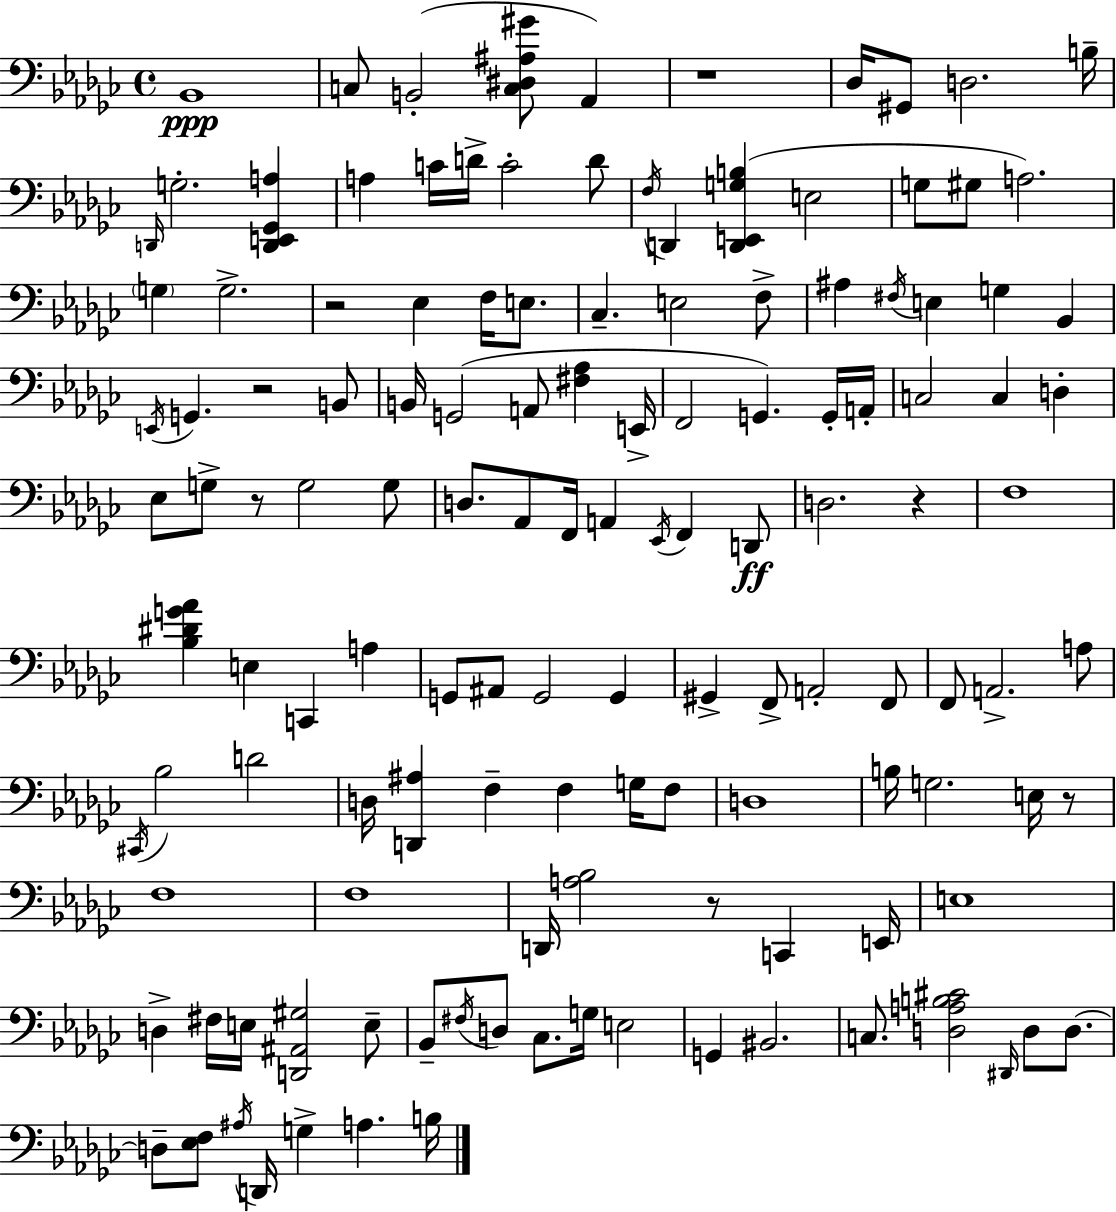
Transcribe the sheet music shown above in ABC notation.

X:1
T:
M:C
L:1/8
K:Ebm clef=bass
!ppp!B,,8 | =C, (.=B,,4 [=C,^D,^A,^G] _A,,2) | z8 | D,/2 ^G,, =D,6 !tenuto!=B,/2 |
{=D,,/2} .=G,6 [=D,,=E,,_G,,=A,]2 | =A,2 =C/2 !accent!=D/2 .=C4 =D | {/F,/2} =D,,2 ([=D,,=E,,=G,=B,]2 =E,4 | =G, ^G, =A,6) |
=G,2 !accent!=G,6 | z4 E,2 F,/2 =E,3/2 | !tenuto!C,3 =E,4 !accent!F, | ^A,2 {/^F,/2} =E,2 =G,2 B,,2 |
{/=E,,/2} =G,,3 z4 =B,, | =B,,/2 (=G,,4 =A,, [^F,_A,]2 !accent!=E,,/2 | F,,4 =G,,3) .=G,,/2 .=A,,/2 | =C,4 =C,2 .=D,2 |
E, !accent!=G, z =G,4 =G, | =D,3/2 A,, F,,/2 =A,,2 {/E,,/2} F,,2 !ff!=D,, | =D,6 z2 | F,8 |
[B,^D=GA]2 =E,2 =C,,2 =A,2 | =G,, ^A,, =G,,4 =G,,2 | !accent!^G,,2 !accent!F,, .=A,,4 F,, | F,, !accent!=A,,6 =A, |
{/^C,,/2} B,4 =D4 | =D,/2 [=D,,^A,]2 !tenuto!F,2 F,2 =G,/2 F, | =D,8 | =B,/2 =G,6 =E,/2 z |
F,8 | F,8 | =D,,/2 [=A,B,]4 z =C,,2 =E,,/2 | =E,8 |
!accent!=D,2 ^F,/2 =E,/2 [=D,,^A,,^G,]4 !tenuto!=E, | !tenuto!B,, {/^F,/2} =D, C,3/2 =G,/2 =E,4 | =G,,2 ^B,,6 | =C,3/2 [=D,=A,=B,^C]4 {^D,,/2} =D, =D,3/2- |
!tenuto!=D, [E,F,] {/^A,/2} =D,,/2 !accent!=G,2 =A,3 =B,/2 |]